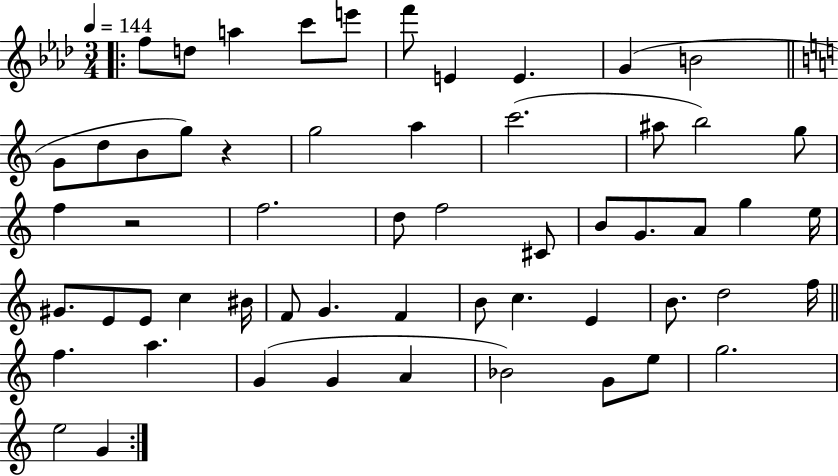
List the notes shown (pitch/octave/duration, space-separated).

F5/e D5/e A5/q C6/e E6/e F6/e E4/q E4/q. G4/q B4/h G4/e D5/e B4/e G5/e R/q G5/h A5/q C6/h. A#5/e B5/h G5/e F5/q R/h F5/h. D5/e F5/h C#4/e B4/e G4/e. A4/e G5/q E5/s G#4/e. E4/e E4/e C5/q B#4/s F4/e G4/q. F4/q B4/e C5/q. E4/q B4/e. D5/h F5/s F5/q. A5/q. G4/q G4/q A4/q Bb4/h G4/e E5/e G5/h. E5/h G4/q